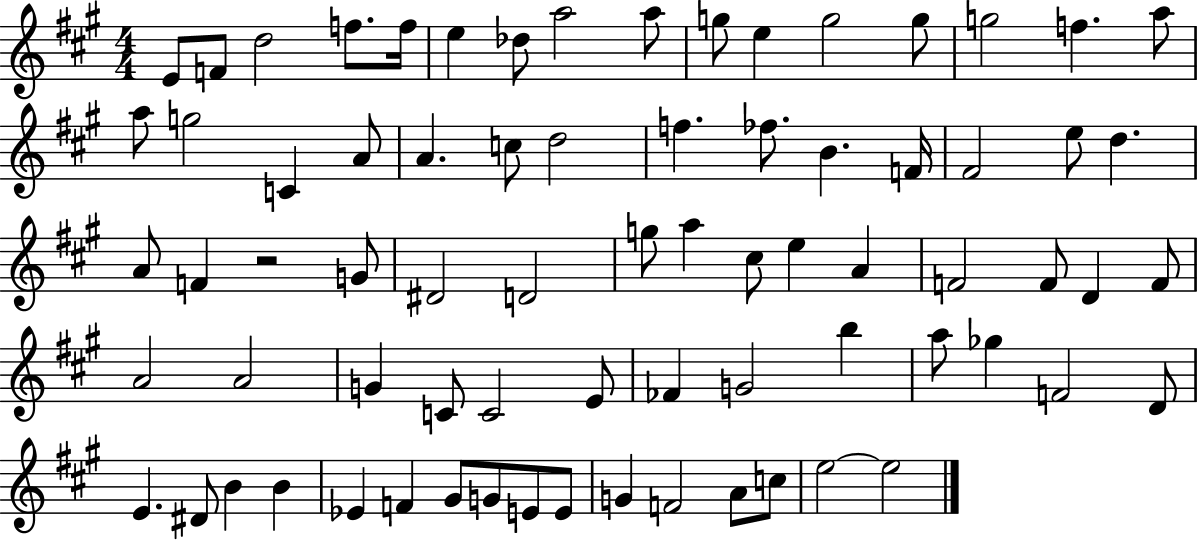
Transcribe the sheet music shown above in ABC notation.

X:1
T:
M:4/4
L:1/8
K:A
E =F d4 =f3/2 =f/2 | e2 _d a4 a | =g e2 =g4 =g | =g4 =f3 a |
a =g4 =C2 A | A3 =c d4 | =f3 _f3/2 B3 =F/2 | F4 e d3 |
A =F2 z4 =G | ^D4 =D4 | =g a2 c e2 A2 | =F4 =F D2 =F |
A4 A4 | =G2 =C =C4 E | _F2 =G4 b2 | a _g2 =F4 D |
E3 ^D B2 B2 | _E2 =F2 G =G =E =E | =G2 =F4 A =c | e4- e4 |]